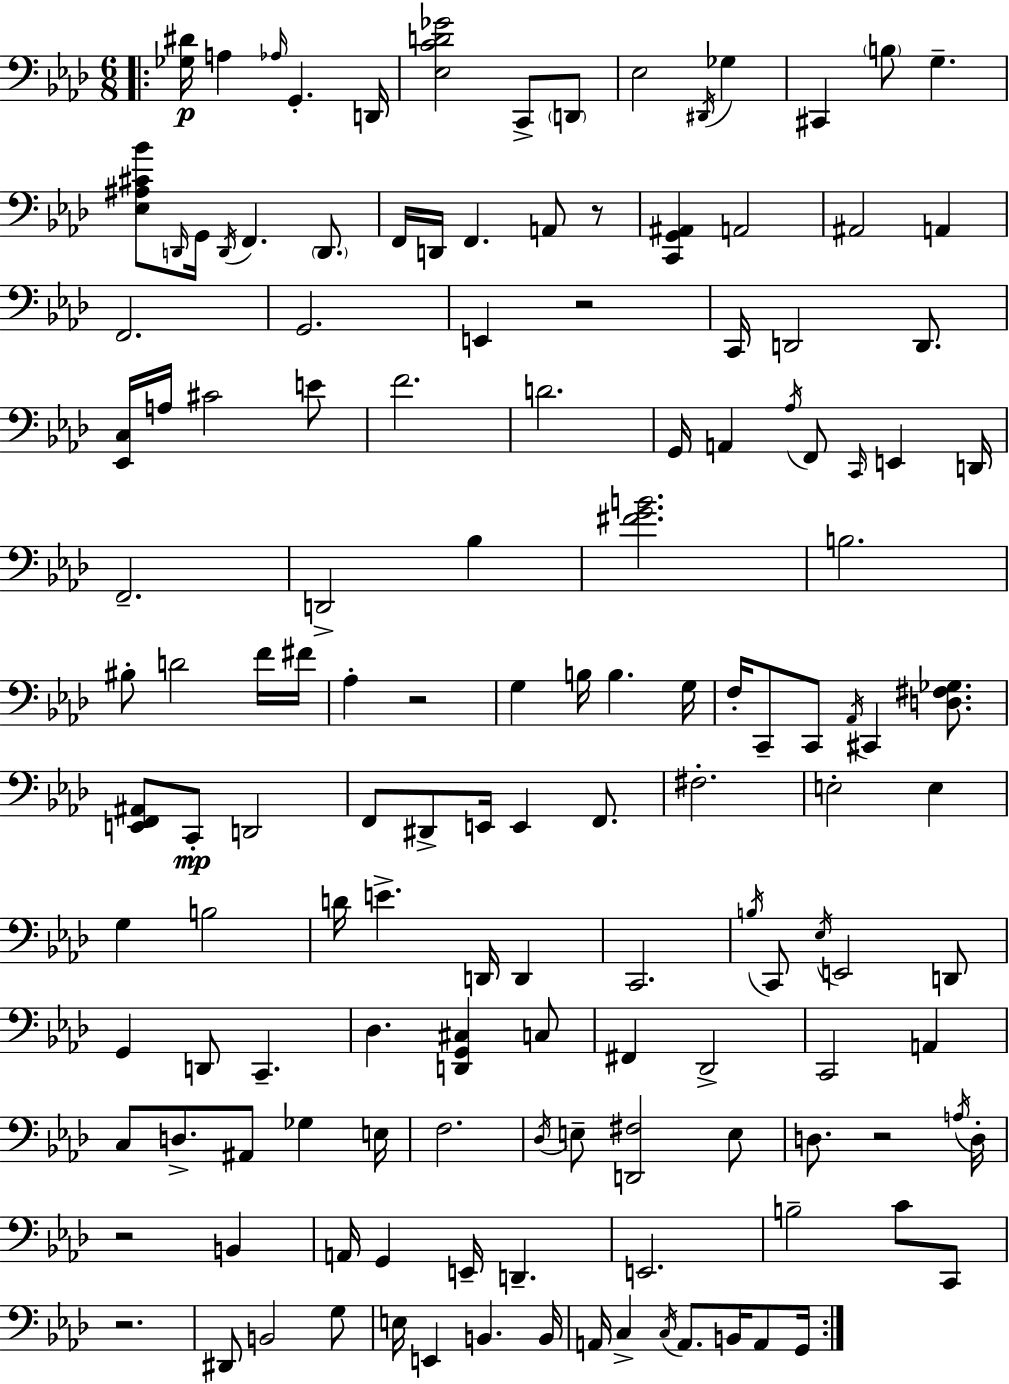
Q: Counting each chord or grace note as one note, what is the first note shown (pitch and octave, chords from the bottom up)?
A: [Gb3,D#4]